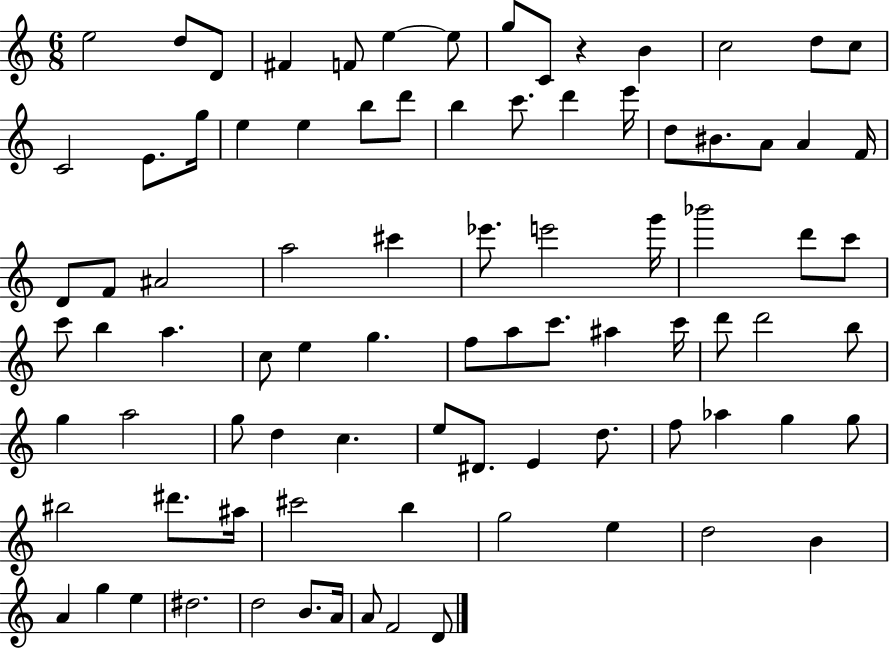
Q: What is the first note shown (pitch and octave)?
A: E5